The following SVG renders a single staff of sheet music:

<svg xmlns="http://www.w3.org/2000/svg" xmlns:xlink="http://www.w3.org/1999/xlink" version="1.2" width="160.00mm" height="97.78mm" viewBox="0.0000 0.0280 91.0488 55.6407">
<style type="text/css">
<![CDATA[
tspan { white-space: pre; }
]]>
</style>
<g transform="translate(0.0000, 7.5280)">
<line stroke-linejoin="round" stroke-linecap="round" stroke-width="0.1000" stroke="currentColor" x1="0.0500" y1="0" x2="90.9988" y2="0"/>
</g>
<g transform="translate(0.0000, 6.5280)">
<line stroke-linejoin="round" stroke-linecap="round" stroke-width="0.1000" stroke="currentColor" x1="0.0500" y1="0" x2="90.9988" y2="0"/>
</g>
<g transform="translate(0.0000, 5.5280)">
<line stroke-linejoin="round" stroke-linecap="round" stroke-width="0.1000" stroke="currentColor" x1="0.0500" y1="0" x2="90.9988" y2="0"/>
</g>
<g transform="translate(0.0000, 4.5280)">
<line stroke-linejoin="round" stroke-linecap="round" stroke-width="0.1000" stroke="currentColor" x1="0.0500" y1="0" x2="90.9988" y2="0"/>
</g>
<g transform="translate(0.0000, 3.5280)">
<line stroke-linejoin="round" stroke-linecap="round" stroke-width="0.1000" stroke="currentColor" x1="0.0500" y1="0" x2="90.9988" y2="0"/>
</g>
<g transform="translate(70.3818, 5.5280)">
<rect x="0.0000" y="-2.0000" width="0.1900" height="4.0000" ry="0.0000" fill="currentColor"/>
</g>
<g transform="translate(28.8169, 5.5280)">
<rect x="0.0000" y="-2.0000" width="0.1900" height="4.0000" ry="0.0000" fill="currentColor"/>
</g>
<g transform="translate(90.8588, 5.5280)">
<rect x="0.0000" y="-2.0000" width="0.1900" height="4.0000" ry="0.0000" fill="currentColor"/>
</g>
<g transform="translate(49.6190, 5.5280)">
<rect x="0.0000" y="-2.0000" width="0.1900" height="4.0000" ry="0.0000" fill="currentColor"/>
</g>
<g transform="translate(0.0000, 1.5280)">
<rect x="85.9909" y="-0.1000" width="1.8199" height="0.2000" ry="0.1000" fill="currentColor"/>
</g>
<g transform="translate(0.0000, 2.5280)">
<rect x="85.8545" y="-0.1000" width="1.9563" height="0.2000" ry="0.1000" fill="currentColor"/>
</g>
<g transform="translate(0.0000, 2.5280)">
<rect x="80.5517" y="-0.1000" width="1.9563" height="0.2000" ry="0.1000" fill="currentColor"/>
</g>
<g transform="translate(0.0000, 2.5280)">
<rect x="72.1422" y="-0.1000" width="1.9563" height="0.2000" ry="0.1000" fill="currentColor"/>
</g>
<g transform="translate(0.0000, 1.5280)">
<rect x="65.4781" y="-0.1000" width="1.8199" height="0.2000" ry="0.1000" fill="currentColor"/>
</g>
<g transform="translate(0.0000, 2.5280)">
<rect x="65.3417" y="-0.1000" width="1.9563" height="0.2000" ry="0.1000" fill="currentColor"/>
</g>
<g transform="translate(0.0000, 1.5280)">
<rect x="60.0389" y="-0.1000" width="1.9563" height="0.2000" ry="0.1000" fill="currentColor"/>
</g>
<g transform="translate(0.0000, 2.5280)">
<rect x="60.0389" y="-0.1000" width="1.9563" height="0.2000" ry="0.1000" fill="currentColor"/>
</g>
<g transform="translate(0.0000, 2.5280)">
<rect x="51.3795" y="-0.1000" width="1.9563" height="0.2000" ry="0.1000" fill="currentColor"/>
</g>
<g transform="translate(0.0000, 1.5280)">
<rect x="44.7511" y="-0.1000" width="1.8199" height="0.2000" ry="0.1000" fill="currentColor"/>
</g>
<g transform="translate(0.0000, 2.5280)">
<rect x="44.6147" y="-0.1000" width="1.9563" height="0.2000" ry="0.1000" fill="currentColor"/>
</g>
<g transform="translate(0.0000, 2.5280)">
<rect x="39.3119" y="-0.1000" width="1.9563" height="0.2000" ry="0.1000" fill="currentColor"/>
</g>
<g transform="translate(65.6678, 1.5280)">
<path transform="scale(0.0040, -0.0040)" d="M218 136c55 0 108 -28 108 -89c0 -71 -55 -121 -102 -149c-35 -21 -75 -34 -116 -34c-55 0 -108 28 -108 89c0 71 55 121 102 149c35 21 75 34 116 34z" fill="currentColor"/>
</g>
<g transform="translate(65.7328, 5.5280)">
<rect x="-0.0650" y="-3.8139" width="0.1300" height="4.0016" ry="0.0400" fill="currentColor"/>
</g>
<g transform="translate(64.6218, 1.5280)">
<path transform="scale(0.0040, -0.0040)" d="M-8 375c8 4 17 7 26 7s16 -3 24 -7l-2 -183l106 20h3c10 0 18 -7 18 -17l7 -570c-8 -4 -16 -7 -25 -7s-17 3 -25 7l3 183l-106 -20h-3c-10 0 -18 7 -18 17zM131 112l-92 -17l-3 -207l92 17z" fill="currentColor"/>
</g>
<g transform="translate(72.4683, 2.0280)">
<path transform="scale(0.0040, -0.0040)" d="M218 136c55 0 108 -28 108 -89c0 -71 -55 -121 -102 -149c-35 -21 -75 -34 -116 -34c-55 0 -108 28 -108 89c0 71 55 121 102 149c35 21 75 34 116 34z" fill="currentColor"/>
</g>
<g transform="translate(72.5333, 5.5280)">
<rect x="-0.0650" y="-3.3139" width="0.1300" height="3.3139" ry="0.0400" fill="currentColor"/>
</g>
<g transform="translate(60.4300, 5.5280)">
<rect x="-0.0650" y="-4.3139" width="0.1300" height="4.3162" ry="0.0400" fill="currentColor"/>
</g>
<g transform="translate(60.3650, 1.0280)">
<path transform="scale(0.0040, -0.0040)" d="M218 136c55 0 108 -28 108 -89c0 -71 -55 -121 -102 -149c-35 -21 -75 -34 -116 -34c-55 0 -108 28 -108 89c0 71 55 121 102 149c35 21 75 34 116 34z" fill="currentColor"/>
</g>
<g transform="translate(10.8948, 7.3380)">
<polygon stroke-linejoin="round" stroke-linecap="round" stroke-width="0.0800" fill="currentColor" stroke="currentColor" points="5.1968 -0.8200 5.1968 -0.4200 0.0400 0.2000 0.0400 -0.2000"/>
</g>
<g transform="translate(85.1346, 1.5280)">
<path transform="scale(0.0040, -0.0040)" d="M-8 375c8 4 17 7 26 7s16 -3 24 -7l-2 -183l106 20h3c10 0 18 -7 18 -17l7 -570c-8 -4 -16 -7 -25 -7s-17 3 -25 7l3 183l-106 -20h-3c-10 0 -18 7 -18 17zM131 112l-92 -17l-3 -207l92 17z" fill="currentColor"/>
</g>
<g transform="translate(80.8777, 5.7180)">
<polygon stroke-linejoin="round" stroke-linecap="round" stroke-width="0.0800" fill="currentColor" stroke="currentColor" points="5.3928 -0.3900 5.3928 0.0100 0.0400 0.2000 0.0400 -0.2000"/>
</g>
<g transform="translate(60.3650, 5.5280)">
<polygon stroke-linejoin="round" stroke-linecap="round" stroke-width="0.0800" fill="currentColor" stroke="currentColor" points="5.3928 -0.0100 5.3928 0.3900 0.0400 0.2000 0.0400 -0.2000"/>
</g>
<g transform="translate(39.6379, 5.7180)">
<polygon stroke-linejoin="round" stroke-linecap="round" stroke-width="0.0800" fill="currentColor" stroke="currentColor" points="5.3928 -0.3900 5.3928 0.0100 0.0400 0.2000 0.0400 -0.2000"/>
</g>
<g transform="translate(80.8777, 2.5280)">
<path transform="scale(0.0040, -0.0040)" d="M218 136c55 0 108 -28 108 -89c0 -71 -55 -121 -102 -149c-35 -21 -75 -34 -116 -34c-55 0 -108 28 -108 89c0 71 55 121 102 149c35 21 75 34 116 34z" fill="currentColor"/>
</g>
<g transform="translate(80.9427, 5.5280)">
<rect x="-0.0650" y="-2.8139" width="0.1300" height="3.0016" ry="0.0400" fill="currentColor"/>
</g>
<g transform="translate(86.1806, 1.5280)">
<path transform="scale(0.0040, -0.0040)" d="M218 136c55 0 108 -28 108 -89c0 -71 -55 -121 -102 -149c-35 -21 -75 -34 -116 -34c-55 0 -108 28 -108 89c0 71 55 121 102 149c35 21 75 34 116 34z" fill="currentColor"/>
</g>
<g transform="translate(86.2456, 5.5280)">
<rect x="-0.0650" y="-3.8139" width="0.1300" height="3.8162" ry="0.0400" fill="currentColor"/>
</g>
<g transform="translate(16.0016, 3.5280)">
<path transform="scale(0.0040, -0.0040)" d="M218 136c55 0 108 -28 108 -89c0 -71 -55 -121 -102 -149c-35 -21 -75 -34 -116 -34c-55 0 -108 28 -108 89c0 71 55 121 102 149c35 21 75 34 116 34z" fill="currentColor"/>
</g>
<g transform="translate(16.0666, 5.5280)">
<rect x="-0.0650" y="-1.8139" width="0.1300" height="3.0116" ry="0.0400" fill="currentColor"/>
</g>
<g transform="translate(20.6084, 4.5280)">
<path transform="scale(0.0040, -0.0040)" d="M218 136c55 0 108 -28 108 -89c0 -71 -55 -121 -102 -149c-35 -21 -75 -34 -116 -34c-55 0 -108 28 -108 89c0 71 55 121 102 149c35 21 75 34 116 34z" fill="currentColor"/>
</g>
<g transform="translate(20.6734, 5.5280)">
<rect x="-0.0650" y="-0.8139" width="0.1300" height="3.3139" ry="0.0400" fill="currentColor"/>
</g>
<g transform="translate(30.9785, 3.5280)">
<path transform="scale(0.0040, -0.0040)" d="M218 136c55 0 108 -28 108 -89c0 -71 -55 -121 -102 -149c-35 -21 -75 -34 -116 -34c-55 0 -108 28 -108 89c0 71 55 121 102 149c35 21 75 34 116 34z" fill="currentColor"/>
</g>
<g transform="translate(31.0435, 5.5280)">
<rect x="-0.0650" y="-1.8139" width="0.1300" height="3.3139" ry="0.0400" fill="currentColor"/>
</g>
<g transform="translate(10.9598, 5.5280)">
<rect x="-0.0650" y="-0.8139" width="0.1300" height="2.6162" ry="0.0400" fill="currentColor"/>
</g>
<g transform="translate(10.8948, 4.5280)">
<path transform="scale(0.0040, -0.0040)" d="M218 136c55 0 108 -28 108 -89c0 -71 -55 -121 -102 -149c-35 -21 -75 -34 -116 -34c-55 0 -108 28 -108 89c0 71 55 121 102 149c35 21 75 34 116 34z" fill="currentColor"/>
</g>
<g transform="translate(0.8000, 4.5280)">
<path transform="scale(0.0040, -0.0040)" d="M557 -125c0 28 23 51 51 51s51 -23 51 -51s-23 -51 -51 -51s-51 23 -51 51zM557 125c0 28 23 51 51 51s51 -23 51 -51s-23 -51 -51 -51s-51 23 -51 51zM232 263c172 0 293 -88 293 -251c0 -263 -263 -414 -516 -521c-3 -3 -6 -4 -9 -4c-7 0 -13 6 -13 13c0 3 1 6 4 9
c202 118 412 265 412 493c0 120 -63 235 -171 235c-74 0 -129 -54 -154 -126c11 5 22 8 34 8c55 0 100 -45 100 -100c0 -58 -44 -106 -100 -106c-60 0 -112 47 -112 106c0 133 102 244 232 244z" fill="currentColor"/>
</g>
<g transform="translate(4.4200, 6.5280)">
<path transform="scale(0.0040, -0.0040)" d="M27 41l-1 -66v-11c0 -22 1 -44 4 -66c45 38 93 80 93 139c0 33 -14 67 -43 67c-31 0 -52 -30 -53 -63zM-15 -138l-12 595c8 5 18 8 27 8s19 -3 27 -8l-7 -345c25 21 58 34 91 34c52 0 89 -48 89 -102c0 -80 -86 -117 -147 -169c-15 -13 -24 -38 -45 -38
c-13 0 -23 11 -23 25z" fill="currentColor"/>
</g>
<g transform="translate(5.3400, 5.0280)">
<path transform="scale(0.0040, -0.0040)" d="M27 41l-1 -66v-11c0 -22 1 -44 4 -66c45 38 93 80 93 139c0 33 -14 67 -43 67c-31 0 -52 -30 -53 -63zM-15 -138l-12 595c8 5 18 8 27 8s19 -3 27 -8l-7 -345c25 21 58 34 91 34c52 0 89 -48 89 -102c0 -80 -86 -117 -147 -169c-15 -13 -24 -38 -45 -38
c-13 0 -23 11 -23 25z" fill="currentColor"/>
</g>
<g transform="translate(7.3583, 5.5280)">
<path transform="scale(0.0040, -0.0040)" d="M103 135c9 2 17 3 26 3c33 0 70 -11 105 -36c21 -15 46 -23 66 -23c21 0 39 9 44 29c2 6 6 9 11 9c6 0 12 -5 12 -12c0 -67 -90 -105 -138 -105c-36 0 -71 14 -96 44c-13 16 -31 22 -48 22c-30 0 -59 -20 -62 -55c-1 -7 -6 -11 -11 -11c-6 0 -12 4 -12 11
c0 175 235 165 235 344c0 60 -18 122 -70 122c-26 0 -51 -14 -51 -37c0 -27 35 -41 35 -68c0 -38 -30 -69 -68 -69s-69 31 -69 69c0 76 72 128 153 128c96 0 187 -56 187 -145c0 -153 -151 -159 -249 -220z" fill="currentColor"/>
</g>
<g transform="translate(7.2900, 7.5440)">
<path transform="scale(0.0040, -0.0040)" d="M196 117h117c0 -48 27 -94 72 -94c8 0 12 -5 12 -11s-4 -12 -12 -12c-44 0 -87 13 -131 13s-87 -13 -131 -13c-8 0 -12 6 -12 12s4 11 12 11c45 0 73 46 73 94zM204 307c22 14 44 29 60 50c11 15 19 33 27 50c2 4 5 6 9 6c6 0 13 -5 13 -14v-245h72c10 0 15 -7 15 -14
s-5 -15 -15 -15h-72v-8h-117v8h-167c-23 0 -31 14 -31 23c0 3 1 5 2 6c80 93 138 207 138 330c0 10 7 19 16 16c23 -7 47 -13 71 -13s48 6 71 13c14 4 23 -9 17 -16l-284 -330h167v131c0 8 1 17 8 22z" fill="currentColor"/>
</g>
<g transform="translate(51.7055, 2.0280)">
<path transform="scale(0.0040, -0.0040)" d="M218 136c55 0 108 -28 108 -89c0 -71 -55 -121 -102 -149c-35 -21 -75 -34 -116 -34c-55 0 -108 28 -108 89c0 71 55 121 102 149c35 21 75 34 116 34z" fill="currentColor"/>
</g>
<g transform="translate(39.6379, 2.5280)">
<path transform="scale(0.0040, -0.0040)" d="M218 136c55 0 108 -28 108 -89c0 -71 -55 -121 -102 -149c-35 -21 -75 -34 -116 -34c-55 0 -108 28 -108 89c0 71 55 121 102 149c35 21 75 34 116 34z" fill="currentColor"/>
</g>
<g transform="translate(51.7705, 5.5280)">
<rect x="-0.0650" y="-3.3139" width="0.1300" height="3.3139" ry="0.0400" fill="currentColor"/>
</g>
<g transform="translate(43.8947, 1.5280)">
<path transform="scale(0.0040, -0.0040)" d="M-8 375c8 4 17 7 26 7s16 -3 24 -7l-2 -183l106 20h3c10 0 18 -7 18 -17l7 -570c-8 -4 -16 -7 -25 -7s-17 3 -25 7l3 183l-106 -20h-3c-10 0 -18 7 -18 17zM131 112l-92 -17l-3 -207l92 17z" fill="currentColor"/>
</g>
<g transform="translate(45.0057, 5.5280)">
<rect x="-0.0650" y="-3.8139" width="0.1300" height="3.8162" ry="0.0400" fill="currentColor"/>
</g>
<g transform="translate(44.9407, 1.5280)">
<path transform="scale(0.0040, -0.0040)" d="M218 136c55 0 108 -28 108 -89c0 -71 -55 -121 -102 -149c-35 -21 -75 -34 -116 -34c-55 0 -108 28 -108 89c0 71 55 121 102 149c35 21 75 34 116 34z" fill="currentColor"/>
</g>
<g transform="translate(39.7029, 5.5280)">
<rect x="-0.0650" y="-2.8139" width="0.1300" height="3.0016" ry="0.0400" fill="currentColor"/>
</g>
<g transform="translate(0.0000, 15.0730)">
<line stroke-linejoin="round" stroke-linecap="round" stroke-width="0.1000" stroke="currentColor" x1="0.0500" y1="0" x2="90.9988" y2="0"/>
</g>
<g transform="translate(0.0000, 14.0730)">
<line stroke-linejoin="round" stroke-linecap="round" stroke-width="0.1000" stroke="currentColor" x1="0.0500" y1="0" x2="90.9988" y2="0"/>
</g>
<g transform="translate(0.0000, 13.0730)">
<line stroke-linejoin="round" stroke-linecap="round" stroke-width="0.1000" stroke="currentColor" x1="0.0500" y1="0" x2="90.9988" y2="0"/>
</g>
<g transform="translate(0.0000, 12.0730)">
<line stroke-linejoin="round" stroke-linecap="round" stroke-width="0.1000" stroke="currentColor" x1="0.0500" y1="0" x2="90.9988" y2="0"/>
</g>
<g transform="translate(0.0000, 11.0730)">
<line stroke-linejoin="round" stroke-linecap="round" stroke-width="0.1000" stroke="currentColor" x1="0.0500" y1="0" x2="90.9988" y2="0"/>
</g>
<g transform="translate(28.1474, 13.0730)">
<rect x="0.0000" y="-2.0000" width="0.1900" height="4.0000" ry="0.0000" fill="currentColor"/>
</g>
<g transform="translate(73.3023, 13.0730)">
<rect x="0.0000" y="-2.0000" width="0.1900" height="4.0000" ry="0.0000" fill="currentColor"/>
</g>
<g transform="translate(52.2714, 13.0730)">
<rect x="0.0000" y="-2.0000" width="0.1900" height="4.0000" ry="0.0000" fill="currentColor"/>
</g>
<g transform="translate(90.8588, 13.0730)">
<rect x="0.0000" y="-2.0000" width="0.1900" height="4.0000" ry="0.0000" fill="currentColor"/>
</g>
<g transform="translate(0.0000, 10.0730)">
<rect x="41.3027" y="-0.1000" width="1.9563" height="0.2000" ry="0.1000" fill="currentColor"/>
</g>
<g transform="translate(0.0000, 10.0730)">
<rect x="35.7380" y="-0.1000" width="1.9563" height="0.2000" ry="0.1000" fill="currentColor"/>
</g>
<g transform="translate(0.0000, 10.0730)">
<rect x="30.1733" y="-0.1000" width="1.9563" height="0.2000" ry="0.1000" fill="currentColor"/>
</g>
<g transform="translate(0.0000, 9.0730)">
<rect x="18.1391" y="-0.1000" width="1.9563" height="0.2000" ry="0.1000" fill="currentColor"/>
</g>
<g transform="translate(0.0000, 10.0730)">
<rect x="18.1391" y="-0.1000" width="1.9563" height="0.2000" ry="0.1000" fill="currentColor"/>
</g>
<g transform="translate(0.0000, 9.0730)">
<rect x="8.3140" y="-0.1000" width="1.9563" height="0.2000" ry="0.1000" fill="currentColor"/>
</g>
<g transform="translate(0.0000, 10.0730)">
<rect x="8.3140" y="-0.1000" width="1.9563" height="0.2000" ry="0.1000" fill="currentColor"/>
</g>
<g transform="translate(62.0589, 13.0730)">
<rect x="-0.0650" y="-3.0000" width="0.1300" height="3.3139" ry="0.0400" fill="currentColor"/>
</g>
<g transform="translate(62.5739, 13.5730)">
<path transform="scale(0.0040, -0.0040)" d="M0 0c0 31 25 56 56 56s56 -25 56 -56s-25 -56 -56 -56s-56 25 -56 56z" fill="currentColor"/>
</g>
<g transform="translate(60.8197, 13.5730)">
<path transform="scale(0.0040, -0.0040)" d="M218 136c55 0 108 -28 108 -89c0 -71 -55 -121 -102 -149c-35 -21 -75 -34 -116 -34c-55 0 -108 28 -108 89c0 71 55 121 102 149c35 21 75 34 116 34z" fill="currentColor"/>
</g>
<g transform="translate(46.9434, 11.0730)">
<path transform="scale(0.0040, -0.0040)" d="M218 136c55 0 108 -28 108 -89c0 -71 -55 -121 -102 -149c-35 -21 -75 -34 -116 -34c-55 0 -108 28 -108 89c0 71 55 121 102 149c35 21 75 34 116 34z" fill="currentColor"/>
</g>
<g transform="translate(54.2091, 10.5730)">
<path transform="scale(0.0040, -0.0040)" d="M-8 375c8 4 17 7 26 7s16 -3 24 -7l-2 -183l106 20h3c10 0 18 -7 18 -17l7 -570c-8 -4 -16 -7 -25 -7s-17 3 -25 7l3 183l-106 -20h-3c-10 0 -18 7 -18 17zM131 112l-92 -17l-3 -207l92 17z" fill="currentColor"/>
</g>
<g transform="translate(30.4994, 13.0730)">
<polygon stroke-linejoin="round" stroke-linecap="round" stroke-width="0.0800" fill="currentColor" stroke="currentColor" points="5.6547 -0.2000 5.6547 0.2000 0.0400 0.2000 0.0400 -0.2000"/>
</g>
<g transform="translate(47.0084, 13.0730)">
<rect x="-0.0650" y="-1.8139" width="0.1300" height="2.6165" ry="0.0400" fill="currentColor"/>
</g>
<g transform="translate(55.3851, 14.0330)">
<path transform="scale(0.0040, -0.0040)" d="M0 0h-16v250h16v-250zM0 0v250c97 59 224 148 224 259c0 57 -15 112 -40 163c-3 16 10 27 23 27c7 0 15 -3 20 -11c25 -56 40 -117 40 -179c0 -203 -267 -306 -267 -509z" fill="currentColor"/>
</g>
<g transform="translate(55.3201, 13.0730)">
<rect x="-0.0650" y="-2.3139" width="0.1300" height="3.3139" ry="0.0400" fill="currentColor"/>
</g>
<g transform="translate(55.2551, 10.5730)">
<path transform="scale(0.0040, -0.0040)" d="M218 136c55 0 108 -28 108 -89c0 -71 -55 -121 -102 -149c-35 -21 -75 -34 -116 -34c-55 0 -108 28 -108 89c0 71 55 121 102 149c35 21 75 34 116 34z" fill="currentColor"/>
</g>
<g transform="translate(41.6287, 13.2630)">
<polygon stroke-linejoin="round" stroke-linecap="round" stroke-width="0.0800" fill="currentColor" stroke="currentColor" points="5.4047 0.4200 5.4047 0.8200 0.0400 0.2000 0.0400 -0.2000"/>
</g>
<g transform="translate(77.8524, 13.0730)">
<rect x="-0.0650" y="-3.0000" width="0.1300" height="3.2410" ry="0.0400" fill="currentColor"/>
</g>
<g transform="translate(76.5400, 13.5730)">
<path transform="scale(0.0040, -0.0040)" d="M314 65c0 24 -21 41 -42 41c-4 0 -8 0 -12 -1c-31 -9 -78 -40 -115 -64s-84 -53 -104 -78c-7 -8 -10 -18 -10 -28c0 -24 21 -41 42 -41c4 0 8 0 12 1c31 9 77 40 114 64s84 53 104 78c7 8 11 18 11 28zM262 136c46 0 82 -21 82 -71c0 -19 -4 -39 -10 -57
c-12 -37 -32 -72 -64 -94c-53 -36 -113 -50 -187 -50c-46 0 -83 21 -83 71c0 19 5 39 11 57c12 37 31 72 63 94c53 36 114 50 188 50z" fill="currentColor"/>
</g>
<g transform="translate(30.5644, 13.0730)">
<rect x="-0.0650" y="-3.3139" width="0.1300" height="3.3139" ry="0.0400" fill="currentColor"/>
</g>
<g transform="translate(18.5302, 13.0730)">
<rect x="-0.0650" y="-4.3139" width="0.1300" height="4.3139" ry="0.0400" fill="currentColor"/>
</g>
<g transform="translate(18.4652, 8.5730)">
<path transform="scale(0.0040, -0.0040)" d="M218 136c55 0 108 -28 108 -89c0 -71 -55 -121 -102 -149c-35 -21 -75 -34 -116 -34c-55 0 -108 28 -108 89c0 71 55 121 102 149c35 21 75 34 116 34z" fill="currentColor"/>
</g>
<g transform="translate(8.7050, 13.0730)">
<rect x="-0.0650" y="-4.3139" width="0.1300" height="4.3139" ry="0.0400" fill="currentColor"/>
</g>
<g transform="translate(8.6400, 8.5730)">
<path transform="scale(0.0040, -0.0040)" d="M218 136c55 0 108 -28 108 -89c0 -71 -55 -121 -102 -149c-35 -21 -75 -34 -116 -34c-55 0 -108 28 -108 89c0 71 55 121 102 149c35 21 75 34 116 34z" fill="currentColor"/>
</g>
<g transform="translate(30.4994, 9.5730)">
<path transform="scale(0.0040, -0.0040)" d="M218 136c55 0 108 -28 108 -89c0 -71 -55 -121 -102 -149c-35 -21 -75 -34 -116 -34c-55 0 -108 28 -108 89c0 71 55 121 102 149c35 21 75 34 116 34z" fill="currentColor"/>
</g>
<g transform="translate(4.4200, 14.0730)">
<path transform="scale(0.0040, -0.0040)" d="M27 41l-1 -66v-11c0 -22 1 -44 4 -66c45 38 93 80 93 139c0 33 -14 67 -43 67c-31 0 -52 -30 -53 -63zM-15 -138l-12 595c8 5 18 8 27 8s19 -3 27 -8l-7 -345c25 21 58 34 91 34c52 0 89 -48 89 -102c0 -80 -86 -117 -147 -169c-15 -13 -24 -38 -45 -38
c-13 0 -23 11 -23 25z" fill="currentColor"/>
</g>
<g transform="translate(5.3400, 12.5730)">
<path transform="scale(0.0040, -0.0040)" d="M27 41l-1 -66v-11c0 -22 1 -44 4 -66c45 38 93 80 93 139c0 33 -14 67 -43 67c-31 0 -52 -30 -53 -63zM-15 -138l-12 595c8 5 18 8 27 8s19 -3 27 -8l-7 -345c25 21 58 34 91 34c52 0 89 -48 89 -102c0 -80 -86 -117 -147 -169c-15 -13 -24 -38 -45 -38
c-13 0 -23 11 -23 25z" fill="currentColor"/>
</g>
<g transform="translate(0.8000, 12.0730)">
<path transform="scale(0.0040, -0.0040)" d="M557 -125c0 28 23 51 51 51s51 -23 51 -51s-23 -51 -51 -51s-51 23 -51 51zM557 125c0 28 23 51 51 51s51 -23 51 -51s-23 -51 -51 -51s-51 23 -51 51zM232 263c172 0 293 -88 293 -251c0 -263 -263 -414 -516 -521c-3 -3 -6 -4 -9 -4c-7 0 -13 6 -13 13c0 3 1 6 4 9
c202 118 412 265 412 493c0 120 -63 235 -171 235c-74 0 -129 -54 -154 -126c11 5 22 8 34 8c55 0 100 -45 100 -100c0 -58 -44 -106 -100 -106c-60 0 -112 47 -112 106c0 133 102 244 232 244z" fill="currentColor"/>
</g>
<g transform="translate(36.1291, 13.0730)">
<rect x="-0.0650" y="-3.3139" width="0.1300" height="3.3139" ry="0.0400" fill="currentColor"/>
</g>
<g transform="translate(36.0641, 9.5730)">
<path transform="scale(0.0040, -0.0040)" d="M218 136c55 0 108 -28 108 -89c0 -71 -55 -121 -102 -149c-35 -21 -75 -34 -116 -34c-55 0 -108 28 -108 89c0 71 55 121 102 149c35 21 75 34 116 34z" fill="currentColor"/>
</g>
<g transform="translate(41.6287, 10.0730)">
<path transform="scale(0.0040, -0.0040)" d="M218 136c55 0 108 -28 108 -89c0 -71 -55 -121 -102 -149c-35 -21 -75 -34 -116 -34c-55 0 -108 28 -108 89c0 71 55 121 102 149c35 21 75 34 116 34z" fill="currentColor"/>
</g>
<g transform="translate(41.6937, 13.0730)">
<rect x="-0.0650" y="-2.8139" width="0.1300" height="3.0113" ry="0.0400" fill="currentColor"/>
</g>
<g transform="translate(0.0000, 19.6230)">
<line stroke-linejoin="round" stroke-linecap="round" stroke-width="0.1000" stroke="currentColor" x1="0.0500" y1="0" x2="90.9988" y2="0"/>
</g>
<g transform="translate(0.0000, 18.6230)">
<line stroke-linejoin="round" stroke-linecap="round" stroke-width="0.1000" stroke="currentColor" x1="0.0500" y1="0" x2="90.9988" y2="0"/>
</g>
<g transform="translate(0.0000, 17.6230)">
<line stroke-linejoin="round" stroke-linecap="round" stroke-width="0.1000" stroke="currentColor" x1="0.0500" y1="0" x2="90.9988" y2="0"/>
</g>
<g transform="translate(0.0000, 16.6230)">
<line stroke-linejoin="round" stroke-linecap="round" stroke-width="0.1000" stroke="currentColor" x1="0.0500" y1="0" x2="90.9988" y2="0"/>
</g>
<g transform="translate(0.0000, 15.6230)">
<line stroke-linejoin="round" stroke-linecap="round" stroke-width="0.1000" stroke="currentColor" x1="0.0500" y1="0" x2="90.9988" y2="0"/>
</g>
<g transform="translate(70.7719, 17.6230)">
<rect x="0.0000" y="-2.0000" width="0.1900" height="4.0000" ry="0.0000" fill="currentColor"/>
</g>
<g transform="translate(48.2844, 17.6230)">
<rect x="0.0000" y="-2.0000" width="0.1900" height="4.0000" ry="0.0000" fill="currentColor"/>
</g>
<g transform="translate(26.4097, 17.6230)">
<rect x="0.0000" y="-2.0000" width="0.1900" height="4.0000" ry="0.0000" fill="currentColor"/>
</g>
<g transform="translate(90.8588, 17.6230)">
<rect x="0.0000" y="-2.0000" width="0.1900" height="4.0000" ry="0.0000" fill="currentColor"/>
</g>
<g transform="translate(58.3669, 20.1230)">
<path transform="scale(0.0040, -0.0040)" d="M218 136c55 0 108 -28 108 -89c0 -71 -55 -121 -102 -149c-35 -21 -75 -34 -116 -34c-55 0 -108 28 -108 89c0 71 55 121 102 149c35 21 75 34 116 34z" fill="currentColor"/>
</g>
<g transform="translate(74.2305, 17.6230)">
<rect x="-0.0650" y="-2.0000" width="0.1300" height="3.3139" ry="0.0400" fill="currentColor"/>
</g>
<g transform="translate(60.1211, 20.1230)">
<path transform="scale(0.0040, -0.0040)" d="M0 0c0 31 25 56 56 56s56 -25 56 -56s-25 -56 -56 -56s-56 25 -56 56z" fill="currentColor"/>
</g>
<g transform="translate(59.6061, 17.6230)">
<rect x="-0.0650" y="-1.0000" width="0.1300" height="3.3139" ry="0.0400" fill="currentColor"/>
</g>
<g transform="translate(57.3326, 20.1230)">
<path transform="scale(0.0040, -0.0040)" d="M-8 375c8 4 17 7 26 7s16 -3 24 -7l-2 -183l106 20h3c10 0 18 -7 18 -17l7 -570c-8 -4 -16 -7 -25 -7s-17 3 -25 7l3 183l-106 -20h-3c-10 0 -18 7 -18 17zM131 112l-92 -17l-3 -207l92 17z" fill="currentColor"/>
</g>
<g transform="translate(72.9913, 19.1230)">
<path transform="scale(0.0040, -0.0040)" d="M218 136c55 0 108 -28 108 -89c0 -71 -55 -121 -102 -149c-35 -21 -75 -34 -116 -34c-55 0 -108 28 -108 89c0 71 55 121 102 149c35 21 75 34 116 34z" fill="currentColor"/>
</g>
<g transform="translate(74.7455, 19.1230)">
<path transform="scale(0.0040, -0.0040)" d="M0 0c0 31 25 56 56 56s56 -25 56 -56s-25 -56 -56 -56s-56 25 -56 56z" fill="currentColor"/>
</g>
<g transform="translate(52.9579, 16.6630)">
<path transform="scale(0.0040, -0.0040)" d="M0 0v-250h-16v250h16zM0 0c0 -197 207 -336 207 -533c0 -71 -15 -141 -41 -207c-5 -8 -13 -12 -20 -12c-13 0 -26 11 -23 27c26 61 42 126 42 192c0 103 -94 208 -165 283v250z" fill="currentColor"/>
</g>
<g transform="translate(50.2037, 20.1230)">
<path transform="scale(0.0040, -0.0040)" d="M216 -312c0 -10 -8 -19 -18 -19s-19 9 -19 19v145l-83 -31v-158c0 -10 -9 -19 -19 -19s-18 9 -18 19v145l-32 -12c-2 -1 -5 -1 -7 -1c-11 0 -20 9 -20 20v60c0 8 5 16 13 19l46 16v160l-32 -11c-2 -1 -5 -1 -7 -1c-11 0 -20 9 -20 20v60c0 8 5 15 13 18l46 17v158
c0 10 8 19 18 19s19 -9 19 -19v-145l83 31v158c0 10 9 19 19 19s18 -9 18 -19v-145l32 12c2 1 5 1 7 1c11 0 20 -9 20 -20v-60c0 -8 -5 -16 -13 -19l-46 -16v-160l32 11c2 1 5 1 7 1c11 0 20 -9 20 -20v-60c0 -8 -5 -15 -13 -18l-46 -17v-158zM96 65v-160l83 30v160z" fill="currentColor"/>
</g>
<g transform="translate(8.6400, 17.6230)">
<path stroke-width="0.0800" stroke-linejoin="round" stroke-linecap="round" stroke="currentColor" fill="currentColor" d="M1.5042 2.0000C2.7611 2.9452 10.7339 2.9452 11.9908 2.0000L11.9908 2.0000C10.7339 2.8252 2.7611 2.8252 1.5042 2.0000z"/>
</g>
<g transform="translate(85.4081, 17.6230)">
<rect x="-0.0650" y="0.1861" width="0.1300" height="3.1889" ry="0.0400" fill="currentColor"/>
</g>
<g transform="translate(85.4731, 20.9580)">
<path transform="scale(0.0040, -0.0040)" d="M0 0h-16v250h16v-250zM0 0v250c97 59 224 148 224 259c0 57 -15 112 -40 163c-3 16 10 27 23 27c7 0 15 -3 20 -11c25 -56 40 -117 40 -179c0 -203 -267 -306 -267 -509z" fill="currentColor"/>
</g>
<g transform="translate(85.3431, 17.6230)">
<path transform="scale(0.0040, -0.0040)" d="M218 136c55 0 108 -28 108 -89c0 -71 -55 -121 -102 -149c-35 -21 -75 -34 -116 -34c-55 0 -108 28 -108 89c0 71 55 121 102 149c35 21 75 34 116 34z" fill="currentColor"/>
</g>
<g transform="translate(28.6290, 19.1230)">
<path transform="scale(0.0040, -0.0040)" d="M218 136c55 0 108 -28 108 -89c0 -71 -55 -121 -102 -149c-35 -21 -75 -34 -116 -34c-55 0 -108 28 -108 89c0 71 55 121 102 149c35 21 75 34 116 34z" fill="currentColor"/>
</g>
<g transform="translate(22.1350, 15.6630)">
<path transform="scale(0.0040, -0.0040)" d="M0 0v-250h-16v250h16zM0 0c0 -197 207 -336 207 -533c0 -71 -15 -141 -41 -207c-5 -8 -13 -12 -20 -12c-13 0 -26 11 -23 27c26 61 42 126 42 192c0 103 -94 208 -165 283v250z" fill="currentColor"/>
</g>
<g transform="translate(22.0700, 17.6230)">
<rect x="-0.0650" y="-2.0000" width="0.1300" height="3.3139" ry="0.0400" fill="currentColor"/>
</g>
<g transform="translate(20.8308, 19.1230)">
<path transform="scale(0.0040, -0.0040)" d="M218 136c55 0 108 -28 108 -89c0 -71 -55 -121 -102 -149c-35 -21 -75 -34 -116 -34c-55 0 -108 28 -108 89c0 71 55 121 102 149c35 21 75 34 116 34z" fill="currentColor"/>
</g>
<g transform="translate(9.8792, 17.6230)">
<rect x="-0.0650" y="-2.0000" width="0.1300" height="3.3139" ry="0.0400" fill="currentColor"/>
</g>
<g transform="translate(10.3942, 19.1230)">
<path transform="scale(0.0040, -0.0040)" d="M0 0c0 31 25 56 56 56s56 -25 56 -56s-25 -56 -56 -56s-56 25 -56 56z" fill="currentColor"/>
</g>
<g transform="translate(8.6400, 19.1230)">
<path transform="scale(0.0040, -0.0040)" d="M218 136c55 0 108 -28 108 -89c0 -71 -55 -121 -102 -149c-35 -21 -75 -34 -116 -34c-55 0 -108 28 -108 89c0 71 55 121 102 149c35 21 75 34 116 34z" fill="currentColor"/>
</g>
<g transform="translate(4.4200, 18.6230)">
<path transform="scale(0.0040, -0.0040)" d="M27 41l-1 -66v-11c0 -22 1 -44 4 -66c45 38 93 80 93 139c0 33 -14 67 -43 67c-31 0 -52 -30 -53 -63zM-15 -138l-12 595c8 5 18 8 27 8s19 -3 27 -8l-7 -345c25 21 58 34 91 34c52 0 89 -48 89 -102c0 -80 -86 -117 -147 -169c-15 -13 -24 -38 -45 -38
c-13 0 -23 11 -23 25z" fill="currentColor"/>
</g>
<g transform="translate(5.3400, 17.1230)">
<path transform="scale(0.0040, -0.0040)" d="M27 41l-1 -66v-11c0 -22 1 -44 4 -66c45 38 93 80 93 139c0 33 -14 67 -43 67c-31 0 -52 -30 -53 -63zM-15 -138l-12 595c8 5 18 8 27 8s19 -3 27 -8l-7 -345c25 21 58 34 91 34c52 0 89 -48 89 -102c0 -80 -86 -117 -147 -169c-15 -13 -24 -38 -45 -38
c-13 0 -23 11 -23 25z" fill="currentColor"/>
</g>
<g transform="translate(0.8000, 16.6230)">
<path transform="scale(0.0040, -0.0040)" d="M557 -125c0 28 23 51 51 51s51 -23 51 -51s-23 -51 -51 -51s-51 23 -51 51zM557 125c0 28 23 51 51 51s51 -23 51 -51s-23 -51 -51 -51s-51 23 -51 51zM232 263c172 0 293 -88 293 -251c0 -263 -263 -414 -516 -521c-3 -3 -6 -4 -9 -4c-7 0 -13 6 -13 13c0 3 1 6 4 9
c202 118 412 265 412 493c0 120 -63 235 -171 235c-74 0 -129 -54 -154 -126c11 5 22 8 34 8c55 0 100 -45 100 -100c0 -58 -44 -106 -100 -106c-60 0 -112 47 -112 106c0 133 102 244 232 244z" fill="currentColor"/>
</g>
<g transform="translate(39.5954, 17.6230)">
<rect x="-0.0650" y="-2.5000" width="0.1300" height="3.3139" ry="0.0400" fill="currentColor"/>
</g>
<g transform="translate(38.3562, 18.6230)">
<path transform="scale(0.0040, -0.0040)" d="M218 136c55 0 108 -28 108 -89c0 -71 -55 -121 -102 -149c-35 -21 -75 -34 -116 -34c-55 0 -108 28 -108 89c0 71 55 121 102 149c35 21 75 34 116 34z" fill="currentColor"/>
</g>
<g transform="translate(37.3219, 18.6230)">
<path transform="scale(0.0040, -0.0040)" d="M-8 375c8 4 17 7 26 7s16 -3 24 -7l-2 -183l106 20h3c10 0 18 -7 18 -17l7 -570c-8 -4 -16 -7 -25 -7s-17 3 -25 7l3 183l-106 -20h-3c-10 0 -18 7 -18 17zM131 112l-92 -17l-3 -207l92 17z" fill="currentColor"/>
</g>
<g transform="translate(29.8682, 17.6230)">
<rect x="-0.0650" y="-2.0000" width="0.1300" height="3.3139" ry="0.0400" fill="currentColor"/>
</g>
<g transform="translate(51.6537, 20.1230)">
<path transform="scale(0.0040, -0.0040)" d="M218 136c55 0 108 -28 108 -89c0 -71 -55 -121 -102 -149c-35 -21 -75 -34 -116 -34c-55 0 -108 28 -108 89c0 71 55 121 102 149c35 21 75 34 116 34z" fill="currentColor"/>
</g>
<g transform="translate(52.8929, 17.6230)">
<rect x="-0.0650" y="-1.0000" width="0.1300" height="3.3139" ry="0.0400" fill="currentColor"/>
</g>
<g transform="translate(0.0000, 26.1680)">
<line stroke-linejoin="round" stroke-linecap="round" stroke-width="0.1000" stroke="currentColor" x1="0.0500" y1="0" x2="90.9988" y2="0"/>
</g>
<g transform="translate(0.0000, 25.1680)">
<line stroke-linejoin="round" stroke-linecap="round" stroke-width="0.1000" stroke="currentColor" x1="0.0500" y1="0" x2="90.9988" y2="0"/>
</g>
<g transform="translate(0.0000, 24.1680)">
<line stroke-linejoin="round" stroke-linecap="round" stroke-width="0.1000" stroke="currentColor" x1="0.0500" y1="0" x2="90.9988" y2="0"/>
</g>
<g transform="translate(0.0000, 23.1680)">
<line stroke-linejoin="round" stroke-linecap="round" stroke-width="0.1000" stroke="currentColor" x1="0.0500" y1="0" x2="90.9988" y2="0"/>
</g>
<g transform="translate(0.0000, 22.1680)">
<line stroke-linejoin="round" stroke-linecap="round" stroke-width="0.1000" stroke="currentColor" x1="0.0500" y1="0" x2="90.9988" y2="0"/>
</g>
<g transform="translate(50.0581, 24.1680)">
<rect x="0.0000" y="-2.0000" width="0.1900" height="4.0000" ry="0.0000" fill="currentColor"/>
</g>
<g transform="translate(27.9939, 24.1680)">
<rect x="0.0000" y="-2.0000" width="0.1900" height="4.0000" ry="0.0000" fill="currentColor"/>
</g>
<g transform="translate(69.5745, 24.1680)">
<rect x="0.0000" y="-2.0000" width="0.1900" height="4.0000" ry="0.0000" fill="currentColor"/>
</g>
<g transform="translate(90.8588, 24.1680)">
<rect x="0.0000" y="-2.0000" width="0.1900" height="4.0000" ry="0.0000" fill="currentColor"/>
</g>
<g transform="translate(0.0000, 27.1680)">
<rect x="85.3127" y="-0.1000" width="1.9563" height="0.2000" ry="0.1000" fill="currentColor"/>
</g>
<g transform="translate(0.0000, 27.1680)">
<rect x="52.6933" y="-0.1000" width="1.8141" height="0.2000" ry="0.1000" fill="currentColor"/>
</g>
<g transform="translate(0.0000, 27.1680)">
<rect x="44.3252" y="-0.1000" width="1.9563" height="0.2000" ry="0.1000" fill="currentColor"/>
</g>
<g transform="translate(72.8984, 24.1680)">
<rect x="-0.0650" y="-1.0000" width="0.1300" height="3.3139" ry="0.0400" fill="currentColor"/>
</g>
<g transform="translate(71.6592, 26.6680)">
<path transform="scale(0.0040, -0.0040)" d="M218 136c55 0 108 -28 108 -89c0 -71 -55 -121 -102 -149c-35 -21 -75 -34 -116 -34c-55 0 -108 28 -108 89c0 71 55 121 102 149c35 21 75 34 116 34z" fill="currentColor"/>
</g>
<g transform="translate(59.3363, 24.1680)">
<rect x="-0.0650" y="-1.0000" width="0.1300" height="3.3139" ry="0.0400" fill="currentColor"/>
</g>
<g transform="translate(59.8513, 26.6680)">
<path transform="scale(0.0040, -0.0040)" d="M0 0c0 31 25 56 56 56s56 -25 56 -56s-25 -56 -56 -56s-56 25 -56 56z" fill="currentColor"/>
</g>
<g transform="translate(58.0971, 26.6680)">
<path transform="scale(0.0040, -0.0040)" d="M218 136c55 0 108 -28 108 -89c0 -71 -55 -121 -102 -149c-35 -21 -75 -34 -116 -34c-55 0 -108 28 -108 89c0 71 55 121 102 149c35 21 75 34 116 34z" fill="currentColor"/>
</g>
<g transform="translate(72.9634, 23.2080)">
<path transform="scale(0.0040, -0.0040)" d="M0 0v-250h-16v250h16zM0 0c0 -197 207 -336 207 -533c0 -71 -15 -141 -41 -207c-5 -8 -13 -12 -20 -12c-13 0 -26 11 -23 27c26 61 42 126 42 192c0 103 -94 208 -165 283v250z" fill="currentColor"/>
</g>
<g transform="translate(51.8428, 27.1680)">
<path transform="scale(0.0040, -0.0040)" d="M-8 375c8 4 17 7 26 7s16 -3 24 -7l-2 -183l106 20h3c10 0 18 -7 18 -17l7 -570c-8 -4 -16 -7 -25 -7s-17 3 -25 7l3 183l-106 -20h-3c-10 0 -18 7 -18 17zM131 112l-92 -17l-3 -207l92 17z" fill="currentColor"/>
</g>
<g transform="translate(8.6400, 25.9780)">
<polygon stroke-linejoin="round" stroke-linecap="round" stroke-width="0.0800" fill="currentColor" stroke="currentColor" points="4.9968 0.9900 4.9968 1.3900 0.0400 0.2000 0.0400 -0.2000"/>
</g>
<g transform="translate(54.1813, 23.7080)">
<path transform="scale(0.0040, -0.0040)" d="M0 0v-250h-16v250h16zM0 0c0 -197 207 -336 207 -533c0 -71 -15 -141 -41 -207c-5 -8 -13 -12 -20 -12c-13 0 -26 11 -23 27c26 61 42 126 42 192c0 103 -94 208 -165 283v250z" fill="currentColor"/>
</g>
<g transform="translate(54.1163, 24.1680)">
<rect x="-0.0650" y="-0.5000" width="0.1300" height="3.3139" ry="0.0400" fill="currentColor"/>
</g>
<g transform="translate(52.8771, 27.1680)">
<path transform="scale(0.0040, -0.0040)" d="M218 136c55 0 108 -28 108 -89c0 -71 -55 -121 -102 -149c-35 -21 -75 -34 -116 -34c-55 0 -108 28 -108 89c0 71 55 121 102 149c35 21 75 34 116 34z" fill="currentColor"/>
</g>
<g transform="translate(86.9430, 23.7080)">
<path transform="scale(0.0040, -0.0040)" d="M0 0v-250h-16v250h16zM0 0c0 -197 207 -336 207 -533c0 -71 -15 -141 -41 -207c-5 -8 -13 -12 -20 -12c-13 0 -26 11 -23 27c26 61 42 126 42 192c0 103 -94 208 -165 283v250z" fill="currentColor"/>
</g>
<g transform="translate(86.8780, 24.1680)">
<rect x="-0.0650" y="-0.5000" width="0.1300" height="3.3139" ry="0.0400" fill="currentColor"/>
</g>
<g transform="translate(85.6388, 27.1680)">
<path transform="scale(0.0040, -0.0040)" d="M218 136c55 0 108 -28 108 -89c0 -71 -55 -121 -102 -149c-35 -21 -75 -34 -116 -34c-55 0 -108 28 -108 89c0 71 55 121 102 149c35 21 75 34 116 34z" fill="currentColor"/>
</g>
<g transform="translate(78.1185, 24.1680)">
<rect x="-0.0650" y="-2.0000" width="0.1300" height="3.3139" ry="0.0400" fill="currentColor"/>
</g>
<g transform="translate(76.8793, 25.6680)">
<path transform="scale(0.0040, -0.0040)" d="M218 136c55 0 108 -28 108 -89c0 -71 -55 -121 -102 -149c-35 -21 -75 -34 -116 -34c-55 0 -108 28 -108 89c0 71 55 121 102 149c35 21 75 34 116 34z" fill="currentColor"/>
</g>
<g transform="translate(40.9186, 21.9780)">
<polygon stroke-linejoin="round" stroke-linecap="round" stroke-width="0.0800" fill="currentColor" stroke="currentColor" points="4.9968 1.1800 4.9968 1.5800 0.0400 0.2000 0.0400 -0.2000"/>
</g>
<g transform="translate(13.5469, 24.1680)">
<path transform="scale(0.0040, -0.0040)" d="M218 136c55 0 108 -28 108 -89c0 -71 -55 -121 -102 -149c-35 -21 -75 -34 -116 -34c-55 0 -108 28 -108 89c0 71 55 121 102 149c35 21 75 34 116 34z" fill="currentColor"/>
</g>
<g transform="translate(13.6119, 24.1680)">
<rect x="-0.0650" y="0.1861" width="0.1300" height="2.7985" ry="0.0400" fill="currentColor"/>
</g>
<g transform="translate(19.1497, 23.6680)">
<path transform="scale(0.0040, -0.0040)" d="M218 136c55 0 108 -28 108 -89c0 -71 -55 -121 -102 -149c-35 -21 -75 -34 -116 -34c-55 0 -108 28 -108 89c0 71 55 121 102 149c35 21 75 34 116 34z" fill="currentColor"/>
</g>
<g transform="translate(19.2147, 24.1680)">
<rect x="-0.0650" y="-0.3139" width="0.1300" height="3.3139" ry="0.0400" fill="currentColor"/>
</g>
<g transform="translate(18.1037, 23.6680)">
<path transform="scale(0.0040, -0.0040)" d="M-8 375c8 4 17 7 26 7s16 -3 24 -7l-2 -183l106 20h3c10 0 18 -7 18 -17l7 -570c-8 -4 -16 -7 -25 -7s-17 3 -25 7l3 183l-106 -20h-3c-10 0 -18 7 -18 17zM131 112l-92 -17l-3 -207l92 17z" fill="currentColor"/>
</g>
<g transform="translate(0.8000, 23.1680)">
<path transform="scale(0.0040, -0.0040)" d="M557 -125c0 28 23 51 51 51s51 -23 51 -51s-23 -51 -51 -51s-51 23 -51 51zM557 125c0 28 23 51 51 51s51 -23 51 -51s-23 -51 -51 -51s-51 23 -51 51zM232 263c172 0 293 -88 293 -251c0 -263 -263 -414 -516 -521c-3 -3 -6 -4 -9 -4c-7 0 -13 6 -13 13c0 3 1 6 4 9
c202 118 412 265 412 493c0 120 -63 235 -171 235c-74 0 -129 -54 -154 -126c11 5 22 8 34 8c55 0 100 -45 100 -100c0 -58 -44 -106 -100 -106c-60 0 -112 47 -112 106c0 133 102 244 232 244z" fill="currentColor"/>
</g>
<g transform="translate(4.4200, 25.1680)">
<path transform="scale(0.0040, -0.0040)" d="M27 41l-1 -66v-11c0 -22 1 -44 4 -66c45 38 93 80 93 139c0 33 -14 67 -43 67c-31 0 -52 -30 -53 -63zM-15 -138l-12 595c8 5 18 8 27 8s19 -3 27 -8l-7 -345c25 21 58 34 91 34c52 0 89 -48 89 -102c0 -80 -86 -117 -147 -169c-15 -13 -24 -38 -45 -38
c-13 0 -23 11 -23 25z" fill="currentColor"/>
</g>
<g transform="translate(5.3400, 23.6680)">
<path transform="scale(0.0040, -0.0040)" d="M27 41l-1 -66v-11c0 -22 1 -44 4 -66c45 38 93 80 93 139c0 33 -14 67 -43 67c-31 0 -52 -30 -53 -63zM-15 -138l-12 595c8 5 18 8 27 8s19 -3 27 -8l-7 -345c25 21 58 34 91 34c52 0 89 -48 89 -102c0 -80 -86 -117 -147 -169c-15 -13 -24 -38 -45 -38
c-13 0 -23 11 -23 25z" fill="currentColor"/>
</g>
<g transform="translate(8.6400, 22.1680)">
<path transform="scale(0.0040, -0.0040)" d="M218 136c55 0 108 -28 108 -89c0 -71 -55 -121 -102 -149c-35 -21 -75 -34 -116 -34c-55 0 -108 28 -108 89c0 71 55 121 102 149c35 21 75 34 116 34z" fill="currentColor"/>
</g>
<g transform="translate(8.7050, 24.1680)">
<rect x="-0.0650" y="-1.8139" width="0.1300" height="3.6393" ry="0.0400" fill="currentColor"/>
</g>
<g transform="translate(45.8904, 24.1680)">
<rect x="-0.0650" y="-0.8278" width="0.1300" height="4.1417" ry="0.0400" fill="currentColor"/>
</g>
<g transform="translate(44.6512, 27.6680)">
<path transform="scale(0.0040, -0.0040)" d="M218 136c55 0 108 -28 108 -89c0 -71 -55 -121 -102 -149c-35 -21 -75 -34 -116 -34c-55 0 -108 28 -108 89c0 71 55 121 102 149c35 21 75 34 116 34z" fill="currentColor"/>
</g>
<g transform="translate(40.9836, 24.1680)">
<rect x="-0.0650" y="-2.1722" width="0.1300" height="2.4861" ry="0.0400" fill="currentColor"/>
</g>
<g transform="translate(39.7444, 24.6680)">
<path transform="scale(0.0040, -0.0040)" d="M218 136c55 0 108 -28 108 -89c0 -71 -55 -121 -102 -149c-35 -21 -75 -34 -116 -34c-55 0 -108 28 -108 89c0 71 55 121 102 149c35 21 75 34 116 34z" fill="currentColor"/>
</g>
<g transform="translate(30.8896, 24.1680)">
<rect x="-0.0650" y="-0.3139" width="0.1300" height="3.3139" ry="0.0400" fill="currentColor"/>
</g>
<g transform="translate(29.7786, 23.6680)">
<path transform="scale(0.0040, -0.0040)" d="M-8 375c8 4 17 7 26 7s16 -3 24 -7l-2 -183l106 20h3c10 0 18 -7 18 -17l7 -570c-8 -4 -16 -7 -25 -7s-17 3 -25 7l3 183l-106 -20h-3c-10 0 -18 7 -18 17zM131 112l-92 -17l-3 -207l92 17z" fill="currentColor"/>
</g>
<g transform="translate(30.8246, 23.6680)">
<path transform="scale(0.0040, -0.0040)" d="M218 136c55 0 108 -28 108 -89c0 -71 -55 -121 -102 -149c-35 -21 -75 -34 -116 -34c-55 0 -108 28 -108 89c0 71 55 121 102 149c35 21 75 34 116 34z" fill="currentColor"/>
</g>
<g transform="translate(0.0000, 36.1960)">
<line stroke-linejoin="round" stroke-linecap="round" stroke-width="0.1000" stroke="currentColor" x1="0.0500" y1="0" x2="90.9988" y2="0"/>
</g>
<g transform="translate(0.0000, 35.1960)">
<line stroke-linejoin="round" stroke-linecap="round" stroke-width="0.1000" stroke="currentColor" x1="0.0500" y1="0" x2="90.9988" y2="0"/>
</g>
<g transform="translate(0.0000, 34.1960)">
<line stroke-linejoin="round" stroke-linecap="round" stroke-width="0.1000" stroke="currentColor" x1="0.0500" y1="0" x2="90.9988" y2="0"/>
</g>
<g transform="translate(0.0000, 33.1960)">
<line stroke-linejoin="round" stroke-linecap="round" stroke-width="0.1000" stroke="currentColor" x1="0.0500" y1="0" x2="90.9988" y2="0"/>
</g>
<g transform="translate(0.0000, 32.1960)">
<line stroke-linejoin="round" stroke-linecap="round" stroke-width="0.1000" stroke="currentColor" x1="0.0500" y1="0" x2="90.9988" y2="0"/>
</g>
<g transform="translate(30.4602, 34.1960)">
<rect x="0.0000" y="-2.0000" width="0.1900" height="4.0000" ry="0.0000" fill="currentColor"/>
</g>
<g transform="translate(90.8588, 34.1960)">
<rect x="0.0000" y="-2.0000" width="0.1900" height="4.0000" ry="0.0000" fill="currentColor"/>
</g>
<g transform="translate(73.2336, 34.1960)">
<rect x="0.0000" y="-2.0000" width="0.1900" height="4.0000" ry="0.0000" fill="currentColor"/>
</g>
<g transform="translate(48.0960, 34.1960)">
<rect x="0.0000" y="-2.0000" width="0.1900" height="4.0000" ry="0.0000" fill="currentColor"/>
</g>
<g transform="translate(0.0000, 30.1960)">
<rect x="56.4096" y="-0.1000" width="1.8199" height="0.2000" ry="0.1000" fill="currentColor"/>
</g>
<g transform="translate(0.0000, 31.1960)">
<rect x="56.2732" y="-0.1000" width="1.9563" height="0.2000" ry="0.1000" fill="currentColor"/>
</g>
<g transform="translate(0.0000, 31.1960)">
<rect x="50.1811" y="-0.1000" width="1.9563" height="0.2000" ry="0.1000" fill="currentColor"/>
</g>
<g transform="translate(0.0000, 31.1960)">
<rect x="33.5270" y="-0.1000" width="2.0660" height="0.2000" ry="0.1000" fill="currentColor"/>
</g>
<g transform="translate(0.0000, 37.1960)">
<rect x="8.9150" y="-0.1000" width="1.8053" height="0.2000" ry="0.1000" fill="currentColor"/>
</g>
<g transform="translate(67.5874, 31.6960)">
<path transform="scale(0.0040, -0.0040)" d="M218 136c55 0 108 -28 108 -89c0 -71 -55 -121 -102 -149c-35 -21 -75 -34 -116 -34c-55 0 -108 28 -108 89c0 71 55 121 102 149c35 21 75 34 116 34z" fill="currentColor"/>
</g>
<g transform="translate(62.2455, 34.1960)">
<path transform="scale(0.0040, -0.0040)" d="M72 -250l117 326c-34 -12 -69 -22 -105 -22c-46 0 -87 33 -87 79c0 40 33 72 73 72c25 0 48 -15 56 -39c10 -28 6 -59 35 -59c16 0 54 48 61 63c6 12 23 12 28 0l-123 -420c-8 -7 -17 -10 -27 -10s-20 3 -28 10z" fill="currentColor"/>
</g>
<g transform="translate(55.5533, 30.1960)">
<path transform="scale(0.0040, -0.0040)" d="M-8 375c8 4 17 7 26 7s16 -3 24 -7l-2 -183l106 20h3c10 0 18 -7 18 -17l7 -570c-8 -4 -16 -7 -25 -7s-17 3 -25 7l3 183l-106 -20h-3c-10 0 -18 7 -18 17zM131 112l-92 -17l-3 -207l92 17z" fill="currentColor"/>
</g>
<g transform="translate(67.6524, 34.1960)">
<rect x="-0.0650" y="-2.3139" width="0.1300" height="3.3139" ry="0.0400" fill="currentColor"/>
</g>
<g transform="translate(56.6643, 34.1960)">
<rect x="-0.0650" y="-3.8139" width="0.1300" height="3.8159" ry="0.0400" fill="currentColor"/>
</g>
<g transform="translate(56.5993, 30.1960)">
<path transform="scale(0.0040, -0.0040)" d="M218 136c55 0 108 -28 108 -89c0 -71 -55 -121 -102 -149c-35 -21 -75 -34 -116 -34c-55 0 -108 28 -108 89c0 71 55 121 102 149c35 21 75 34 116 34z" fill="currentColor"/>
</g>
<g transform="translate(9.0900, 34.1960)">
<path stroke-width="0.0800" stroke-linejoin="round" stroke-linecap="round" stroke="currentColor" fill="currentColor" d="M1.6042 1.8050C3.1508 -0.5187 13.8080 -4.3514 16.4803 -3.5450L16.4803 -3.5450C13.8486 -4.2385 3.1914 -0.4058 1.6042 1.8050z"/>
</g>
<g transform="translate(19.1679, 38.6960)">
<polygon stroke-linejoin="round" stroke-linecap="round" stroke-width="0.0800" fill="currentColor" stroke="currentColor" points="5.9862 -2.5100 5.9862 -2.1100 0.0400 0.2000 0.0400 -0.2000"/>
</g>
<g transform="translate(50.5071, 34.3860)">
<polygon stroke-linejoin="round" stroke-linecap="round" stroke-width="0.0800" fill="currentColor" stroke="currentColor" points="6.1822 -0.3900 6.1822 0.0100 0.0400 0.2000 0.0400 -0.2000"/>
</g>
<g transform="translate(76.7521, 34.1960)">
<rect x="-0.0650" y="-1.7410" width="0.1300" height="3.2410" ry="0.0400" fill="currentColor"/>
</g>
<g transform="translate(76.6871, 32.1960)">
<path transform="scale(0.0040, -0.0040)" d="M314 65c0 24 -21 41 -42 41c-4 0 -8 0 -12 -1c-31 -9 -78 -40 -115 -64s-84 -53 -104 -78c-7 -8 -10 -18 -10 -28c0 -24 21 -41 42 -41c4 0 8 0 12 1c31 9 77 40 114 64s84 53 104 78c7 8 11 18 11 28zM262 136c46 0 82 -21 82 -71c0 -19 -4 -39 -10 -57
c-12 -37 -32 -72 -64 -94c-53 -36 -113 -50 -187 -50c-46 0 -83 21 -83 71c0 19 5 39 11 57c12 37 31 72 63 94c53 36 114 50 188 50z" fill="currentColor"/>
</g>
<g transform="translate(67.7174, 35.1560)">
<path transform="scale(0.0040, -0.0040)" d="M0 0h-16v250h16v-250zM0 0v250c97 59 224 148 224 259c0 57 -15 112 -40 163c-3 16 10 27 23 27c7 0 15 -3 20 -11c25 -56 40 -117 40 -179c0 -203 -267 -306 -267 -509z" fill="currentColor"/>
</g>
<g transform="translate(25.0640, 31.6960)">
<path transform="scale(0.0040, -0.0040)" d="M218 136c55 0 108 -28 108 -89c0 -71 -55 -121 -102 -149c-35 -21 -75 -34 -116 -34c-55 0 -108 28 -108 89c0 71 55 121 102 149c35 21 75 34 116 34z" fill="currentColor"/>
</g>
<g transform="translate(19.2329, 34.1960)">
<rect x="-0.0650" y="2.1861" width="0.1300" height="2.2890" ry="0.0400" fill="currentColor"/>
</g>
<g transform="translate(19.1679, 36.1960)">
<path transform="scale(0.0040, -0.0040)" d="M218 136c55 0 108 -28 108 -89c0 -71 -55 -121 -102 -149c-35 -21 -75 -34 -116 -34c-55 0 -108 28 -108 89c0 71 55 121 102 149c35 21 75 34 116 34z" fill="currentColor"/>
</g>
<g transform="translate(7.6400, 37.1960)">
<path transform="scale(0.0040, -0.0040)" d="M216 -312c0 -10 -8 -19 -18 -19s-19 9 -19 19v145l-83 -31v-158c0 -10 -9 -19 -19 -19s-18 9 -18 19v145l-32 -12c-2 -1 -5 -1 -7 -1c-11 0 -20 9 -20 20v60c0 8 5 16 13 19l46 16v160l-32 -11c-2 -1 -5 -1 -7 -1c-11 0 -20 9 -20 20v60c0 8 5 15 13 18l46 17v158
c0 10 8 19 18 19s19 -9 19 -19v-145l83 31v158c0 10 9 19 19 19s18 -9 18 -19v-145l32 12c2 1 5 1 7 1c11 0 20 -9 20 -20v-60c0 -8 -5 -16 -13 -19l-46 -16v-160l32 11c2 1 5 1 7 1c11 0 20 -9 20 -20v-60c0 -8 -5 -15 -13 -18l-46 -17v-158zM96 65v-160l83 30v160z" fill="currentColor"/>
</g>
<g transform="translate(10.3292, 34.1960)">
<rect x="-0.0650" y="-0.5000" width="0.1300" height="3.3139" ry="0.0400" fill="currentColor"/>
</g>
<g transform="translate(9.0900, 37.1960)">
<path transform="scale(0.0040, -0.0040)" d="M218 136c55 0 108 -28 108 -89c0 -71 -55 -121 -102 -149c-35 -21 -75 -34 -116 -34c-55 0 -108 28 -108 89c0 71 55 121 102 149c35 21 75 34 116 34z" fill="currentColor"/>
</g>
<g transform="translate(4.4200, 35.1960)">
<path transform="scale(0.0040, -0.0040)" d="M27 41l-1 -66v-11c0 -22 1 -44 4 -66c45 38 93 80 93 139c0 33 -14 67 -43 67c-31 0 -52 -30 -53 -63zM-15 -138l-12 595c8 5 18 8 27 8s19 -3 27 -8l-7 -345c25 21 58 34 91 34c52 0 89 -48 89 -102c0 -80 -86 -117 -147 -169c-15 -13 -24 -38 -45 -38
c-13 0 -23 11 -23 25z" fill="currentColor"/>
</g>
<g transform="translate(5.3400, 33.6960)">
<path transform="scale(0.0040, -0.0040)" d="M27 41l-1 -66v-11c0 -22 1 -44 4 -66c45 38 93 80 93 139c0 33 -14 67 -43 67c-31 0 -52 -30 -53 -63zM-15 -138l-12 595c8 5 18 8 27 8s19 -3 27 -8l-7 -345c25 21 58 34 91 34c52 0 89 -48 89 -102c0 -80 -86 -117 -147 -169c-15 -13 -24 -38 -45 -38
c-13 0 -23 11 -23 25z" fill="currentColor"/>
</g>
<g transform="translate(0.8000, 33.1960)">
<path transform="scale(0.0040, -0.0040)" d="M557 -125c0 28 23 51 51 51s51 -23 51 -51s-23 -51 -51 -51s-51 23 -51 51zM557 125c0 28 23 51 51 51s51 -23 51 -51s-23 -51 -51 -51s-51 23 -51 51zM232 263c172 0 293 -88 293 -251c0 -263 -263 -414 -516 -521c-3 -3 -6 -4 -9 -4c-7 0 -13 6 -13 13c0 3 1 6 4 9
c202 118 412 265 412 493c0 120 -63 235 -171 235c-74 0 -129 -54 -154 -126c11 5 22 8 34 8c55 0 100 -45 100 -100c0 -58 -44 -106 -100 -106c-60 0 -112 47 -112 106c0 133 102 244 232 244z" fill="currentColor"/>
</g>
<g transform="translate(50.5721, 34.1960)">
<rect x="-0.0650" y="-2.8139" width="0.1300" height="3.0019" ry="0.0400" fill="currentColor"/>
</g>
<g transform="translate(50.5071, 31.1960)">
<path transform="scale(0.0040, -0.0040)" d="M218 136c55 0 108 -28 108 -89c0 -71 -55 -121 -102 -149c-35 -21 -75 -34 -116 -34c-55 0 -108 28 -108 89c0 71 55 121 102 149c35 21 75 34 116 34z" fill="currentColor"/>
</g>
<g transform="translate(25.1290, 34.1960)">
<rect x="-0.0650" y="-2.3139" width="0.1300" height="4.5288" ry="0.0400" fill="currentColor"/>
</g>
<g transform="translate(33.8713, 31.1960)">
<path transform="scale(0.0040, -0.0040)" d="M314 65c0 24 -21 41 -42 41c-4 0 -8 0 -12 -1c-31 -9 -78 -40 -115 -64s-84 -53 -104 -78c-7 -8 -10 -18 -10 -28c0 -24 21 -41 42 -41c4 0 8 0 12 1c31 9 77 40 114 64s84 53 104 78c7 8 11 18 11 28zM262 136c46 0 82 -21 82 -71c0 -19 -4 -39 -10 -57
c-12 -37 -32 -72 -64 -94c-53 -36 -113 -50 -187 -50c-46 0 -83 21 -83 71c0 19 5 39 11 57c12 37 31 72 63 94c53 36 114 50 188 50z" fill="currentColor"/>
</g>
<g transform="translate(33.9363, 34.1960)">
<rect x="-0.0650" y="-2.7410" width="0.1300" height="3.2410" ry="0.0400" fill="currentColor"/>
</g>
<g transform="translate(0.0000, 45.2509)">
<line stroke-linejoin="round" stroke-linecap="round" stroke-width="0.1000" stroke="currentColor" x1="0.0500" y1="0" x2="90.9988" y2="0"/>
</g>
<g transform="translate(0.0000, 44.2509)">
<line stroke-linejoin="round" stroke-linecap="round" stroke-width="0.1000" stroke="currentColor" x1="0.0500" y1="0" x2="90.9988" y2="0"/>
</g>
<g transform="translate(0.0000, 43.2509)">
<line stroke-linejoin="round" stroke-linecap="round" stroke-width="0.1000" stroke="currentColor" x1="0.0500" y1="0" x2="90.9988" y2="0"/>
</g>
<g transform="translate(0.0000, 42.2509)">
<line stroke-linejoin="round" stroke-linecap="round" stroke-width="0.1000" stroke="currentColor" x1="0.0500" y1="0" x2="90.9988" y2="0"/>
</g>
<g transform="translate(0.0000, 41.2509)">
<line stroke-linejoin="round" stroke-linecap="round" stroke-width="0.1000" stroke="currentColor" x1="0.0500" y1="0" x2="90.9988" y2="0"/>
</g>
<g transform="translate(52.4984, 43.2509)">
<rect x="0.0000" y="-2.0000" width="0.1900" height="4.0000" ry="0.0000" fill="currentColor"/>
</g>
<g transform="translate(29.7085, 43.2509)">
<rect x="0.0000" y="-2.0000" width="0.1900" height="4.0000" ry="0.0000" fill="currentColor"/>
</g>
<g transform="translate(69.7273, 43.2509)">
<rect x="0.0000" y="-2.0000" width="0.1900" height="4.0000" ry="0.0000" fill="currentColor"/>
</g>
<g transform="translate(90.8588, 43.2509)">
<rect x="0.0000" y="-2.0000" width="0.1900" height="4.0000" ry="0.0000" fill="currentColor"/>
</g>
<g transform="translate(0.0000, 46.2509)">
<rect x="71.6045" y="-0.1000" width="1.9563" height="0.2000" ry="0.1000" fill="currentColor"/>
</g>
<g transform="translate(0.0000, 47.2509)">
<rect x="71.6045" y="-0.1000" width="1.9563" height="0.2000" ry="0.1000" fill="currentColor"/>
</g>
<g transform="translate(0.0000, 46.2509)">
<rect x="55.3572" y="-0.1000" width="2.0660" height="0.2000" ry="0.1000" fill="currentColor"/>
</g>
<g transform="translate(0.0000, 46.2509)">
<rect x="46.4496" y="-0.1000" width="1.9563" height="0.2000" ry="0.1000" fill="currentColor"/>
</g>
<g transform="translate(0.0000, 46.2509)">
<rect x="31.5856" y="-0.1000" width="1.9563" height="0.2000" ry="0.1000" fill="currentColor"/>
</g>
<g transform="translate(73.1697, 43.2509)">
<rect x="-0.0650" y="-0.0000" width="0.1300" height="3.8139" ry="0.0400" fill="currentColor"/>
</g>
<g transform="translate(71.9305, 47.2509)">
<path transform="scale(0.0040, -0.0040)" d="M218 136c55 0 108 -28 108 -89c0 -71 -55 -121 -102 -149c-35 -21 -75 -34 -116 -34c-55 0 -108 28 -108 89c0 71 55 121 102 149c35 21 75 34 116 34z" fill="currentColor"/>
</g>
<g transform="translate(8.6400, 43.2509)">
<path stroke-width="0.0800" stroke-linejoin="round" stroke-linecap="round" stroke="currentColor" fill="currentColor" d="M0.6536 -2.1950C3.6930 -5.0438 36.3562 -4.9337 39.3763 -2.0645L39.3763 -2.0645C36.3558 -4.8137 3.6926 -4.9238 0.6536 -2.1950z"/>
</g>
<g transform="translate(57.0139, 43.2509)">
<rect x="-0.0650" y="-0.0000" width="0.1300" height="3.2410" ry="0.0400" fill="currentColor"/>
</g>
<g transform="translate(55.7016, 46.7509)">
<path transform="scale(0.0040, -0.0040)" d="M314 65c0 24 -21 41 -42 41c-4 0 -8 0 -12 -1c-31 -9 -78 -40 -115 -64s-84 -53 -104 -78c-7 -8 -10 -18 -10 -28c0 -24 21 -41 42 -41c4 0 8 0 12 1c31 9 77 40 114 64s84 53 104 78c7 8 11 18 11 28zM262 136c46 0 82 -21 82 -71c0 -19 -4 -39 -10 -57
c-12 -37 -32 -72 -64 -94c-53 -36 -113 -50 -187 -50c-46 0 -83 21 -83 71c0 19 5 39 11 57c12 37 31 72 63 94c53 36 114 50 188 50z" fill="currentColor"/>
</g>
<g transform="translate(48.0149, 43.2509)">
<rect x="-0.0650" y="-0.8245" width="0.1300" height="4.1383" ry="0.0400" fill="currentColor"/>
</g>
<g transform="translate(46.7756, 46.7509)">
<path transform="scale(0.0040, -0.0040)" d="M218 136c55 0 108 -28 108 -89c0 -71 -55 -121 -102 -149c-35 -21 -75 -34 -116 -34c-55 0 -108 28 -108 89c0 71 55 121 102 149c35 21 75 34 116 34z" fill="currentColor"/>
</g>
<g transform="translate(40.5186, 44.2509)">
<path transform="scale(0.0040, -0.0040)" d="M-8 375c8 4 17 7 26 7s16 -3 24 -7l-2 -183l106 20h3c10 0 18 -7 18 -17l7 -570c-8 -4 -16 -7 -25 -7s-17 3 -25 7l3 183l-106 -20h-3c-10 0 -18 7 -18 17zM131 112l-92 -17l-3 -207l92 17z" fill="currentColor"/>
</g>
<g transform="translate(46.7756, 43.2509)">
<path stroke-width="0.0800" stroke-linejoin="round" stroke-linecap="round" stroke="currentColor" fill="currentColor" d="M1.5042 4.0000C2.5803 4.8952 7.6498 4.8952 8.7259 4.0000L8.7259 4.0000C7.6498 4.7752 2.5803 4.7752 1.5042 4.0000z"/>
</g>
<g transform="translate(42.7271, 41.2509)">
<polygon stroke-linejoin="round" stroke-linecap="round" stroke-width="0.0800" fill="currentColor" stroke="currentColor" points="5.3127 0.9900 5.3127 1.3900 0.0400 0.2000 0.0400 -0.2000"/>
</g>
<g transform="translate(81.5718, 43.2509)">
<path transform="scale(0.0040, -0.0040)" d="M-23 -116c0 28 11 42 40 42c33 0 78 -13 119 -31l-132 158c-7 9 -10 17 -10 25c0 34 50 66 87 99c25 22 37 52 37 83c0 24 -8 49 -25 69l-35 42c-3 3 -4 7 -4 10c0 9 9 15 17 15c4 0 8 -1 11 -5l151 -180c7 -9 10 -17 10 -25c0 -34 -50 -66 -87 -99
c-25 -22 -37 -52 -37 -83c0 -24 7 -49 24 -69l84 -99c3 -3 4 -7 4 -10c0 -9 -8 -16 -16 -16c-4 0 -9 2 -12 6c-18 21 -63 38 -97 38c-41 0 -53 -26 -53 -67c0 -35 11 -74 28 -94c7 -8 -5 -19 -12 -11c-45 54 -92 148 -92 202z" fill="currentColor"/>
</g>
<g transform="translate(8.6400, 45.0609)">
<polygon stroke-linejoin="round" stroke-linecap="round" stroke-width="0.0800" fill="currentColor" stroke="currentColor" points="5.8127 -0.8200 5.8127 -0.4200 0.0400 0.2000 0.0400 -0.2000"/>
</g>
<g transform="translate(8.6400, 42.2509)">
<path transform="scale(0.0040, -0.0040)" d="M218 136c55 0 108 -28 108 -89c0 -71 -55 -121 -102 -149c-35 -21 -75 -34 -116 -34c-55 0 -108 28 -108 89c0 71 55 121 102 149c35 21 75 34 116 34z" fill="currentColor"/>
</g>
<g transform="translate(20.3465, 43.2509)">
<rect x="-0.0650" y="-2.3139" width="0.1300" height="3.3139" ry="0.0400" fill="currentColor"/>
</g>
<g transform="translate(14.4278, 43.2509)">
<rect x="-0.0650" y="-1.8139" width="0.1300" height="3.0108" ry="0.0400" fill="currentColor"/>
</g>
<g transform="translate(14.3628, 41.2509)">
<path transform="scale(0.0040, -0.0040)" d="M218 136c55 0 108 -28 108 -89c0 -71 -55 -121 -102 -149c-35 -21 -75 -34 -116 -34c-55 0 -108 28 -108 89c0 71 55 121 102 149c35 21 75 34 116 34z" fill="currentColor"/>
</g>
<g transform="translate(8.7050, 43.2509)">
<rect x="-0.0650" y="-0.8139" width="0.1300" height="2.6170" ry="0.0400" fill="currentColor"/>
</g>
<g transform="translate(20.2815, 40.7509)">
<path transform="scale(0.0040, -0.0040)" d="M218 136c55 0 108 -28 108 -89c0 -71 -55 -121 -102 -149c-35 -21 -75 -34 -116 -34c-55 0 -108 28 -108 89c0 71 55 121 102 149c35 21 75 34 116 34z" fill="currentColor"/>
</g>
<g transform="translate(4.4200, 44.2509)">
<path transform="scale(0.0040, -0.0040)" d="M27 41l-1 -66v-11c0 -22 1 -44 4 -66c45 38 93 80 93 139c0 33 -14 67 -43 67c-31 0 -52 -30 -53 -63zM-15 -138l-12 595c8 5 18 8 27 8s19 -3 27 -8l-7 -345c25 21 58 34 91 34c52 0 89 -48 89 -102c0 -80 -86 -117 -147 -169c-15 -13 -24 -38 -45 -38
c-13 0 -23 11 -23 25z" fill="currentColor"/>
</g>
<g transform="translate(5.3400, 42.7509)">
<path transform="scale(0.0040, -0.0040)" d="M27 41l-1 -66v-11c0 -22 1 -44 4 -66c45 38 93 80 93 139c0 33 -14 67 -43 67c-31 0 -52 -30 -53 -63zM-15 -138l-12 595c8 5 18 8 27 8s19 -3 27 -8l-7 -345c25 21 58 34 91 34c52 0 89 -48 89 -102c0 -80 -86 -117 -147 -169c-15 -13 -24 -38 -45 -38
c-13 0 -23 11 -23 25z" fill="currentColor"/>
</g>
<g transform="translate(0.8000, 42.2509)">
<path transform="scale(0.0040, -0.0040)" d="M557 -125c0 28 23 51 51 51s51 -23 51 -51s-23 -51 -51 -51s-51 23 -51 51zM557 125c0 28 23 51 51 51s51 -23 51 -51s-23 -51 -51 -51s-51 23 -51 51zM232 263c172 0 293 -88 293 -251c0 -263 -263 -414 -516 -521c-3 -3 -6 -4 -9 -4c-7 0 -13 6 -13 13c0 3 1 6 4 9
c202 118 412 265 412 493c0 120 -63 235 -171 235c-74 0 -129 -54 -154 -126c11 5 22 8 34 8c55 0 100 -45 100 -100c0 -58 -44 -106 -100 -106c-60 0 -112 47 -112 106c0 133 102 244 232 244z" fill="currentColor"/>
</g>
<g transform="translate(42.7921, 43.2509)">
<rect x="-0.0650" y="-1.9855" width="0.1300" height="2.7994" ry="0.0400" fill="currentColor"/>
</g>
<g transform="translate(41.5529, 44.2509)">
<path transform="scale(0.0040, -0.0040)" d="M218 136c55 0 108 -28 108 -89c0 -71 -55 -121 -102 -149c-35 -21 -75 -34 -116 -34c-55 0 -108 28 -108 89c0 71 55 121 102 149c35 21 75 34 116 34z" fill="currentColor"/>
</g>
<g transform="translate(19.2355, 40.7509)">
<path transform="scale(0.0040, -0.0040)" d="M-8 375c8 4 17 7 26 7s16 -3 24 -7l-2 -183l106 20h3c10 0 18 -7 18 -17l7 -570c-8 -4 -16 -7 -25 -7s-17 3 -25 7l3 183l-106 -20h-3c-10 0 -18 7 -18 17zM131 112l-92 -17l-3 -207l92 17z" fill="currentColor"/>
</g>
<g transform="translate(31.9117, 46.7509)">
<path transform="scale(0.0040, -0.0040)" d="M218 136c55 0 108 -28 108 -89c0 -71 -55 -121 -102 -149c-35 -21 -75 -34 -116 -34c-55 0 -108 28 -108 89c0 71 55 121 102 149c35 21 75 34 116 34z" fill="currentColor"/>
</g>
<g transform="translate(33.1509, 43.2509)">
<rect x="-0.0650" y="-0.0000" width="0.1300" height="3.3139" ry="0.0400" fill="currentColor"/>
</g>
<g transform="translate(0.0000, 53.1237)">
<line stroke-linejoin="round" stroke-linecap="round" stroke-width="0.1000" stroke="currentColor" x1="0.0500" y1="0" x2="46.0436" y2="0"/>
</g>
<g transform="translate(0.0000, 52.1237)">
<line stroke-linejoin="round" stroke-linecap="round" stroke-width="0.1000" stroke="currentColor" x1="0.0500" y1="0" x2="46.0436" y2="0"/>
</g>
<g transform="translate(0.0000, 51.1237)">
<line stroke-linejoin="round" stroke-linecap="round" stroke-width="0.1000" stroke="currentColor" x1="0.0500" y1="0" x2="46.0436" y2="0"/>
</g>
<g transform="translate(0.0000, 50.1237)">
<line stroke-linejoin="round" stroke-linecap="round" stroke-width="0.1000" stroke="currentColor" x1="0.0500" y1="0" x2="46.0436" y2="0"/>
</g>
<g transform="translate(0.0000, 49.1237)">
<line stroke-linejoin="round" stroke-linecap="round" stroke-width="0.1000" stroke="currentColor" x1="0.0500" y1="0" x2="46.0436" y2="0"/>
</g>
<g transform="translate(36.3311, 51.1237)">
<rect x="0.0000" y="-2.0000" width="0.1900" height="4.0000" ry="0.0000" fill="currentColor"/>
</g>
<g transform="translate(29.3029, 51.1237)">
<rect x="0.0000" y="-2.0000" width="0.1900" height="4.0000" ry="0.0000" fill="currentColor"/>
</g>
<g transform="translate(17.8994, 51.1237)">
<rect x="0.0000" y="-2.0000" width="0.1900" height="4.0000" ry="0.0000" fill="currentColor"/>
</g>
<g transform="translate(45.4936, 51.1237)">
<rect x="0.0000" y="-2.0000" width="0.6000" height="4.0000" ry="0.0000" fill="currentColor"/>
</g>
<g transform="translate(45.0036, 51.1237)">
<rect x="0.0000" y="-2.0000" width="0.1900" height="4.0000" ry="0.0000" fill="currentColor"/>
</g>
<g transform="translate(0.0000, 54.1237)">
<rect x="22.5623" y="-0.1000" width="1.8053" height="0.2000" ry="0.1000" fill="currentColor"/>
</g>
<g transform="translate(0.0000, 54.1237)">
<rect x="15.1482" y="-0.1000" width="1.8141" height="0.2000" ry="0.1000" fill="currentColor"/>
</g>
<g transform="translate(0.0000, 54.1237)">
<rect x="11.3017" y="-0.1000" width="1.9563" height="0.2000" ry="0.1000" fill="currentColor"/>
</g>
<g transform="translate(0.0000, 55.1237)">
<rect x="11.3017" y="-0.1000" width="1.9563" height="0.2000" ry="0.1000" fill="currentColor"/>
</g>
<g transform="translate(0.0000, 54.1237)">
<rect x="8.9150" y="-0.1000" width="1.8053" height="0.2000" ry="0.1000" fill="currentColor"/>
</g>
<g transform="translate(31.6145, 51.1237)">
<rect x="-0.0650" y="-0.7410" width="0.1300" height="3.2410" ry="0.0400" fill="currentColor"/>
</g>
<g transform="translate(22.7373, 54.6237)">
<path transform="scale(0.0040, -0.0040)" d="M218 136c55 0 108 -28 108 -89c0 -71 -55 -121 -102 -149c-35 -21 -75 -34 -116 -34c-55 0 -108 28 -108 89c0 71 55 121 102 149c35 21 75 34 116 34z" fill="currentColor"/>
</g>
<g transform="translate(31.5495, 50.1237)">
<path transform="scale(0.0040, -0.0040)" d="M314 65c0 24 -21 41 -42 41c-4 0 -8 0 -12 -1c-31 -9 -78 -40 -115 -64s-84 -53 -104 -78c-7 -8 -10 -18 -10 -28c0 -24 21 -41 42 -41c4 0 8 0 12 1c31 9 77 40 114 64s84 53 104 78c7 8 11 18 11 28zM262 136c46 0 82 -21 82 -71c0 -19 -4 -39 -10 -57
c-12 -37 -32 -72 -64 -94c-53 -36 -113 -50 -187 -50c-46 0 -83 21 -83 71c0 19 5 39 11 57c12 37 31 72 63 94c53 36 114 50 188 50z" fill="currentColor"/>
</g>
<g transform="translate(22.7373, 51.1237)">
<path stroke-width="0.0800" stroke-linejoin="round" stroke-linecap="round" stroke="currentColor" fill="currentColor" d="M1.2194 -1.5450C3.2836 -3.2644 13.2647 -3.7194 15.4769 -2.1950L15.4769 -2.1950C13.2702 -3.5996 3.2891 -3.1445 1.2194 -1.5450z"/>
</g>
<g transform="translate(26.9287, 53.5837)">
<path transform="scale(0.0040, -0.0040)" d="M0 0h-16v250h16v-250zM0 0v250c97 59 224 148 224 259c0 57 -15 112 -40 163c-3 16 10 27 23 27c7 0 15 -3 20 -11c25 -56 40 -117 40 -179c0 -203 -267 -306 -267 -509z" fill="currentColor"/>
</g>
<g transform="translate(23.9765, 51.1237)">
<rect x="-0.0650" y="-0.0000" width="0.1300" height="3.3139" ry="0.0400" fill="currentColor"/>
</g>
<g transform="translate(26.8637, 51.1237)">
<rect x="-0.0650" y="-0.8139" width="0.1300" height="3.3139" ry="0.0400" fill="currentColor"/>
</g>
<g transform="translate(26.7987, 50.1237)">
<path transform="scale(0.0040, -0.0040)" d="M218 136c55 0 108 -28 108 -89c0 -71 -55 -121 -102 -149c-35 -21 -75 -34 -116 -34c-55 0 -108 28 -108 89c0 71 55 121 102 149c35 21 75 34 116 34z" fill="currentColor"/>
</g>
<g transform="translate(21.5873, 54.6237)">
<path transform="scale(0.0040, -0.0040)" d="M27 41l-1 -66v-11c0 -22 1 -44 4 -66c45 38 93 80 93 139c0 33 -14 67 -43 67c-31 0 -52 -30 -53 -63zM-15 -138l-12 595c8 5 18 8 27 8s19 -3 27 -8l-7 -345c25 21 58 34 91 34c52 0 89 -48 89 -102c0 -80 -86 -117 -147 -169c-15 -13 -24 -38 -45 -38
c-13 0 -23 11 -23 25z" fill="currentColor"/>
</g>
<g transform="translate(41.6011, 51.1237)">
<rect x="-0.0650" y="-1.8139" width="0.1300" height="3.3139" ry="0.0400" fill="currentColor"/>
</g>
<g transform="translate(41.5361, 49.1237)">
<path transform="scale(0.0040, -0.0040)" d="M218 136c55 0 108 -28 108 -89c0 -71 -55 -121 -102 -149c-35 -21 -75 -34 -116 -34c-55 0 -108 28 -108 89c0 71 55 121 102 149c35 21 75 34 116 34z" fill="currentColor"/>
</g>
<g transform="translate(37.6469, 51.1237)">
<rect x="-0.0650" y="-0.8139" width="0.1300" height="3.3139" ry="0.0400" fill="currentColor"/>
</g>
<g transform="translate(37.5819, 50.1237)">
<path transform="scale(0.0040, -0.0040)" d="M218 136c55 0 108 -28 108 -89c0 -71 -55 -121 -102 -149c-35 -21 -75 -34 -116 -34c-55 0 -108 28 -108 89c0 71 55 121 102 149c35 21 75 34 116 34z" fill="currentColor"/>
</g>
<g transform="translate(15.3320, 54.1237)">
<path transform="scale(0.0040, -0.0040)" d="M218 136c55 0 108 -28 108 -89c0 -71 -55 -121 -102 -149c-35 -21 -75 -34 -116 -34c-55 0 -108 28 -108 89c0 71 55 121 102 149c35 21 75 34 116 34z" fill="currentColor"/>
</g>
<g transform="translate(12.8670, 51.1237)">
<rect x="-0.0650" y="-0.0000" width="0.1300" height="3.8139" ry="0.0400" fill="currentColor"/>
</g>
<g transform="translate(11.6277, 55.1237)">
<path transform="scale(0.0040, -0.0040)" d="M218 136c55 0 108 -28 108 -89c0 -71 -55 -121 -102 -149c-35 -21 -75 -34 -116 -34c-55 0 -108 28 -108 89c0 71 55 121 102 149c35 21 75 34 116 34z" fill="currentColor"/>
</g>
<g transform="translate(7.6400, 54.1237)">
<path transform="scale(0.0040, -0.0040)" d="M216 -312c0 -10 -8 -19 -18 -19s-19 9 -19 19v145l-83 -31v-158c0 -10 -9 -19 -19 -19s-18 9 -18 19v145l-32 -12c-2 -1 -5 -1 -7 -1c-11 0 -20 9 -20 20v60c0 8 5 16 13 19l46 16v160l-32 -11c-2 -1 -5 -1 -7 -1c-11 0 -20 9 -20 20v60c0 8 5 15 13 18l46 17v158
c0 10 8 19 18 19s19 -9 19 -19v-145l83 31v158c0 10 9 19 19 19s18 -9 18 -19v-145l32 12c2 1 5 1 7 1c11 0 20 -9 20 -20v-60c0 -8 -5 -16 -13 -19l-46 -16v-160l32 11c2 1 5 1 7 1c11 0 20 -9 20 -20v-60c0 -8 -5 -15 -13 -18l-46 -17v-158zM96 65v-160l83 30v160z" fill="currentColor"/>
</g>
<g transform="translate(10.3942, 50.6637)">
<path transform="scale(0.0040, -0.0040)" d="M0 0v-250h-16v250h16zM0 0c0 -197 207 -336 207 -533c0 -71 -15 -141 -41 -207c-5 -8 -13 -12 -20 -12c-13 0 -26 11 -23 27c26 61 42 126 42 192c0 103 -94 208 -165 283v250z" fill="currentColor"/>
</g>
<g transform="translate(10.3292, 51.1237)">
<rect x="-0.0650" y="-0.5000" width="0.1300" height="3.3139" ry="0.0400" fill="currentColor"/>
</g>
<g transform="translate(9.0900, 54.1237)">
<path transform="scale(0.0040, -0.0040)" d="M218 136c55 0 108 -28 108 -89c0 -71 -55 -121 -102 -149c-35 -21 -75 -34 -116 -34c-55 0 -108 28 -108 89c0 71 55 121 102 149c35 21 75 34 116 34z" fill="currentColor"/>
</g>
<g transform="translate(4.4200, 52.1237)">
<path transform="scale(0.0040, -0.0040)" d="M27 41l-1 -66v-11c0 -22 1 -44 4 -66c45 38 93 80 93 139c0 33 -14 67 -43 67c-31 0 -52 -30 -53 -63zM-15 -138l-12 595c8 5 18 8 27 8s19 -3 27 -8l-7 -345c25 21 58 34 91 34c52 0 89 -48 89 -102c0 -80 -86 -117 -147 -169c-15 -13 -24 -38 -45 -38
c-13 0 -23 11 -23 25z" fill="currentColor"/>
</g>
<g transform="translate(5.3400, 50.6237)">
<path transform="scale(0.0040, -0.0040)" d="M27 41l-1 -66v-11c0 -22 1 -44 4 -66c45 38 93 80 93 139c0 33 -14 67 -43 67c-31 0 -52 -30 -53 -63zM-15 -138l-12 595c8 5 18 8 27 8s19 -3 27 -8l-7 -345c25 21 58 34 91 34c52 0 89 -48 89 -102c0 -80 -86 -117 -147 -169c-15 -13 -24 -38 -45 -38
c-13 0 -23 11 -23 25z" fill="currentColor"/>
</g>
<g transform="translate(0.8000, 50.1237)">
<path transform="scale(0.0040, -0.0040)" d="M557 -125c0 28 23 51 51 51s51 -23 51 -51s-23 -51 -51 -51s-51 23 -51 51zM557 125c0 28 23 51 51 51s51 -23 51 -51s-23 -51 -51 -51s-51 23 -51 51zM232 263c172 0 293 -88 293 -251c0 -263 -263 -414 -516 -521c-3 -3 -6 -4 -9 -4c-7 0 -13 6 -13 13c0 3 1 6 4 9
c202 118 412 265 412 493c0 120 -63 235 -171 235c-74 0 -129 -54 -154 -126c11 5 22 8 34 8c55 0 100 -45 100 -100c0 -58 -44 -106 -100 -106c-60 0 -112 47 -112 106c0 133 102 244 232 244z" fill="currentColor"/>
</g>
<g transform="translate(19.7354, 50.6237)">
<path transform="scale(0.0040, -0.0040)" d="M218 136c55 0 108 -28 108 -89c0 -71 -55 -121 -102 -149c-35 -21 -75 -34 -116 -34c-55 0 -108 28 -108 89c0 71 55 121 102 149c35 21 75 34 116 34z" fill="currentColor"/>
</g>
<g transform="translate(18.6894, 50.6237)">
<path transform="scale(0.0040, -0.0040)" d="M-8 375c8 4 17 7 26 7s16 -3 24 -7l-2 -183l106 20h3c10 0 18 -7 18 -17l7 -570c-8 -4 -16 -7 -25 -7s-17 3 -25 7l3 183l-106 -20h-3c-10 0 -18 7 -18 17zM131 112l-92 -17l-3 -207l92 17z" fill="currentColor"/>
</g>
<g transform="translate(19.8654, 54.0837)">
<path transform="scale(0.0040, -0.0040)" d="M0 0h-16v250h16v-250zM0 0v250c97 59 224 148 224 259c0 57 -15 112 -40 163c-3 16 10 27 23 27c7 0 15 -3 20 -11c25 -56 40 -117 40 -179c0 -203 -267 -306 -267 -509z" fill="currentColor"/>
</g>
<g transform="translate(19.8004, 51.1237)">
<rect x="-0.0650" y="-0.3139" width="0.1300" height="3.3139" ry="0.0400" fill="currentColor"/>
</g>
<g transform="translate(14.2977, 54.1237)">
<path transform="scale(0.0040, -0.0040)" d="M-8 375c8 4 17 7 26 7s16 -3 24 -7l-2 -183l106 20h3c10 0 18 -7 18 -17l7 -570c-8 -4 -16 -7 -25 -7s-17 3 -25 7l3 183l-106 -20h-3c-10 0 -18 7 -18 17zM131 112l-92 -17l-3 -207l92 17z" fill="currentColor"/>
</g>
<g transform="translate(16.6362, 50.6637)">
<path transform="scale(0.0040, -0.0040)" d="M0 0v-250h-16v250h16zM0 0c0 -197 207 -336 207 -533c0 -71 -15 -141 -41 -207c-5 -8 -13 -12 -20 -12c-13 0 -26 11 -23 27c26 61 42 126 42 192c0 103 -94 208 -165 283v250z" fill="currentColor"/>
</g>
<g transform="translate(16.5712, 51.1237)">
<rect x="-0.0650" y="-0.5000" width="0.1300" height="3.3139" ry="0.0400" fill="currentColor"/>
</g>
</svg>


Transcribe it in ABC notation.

X:1
T:
M:2/4
L:1/8
K:Bb clef=bass
F, A, F,2 | A,2 C =E | D2 F =E | D2 C =E |
F2 F2 | D D C A, | =B, C,3 | C,4 |
A,,3- A,, | A,,2 =B,,2 | ^F,, =F,,3 | A,,3 D, |
A, D, =E,2 | =E,2 C, D,, | =E,, F,,3 | F,, A,,2 E,, |
(^E,,2 G,, B,) | C4 | C =E z B, | A,4 |
(F, A, =B,2 | D,,2 =B,, D,,-) | D,,4 | C,,2 z2 |
^E,, C,,2 =E,, | =E, (_D,,2 F, | F,4 | F,2) A,2 |]